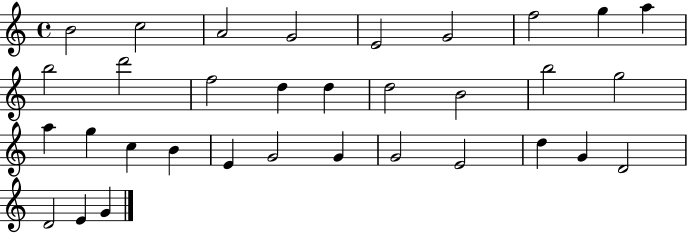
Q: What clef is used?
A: treble